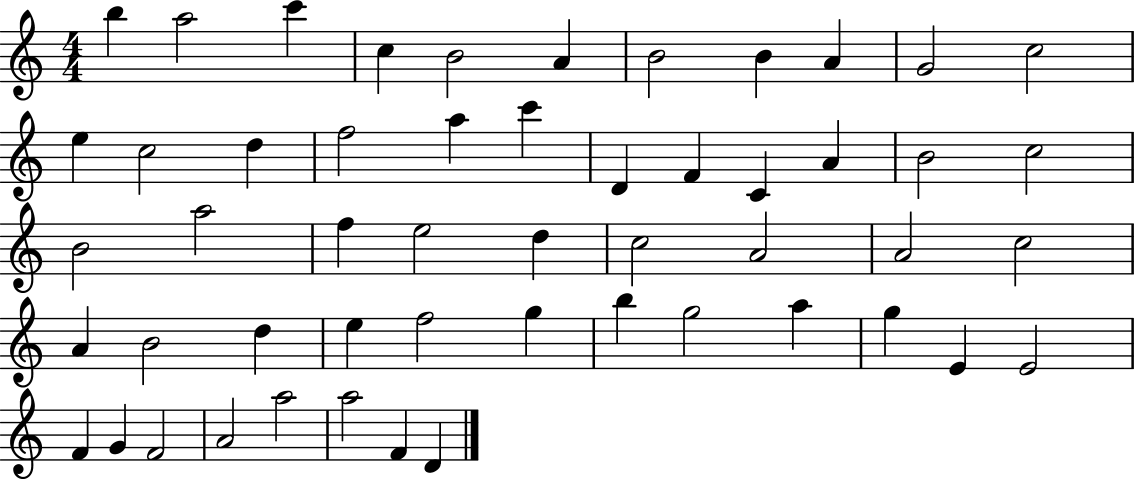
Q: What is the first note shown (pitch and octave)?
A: B5